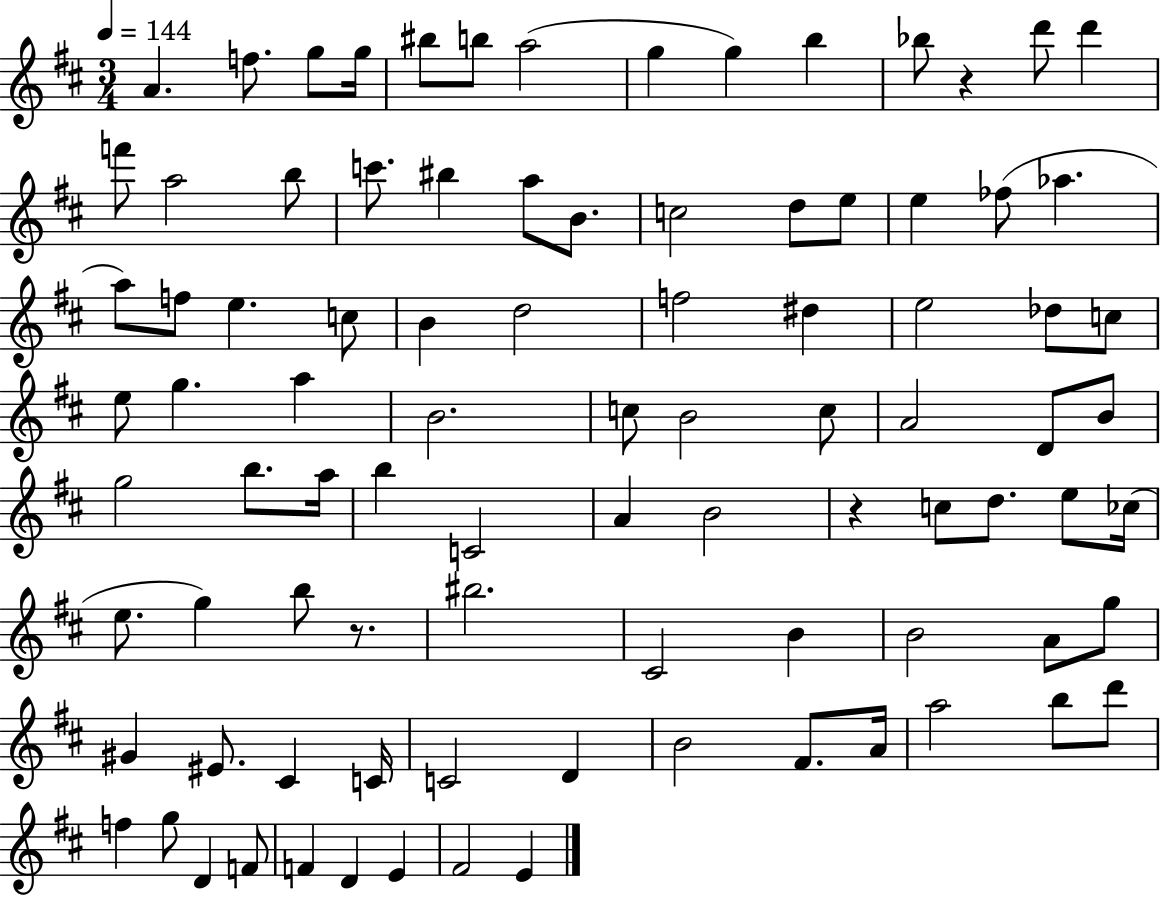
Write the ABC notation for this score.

X:1
T:
M:3/4
L:1/8
Q:1/4=144
K:D
A3 =f3/2 g g/2 | ^b =b (a4 | g2 g2) b2 | _b z2 d' d'2 |
=f' a4 b | =c'3/2 ^b2 a =B3/2 | =c4 d e | e2 (_f _a3 |
a) =f e3 =c | B2 d4 | =f4 ^d2 | e4 _d =c |
e g3 a2 | B6 | =c B4 =c | A4 D B |
g4 b3/2 a/2 | b2 =C4 | A2 B4 | z2 =c d3/2 e (_c/2 |
e3/2 g2) b z3/2 | ^b6 | C4 B2 | B4 A g |
^G2 ^E3/2 C2 =C/2 | =C4 D2 | B4 F3/2 A/2 | a4 b d' |
=f2 g D2 =F | =F2 D2 E2 | F4 E2 |]